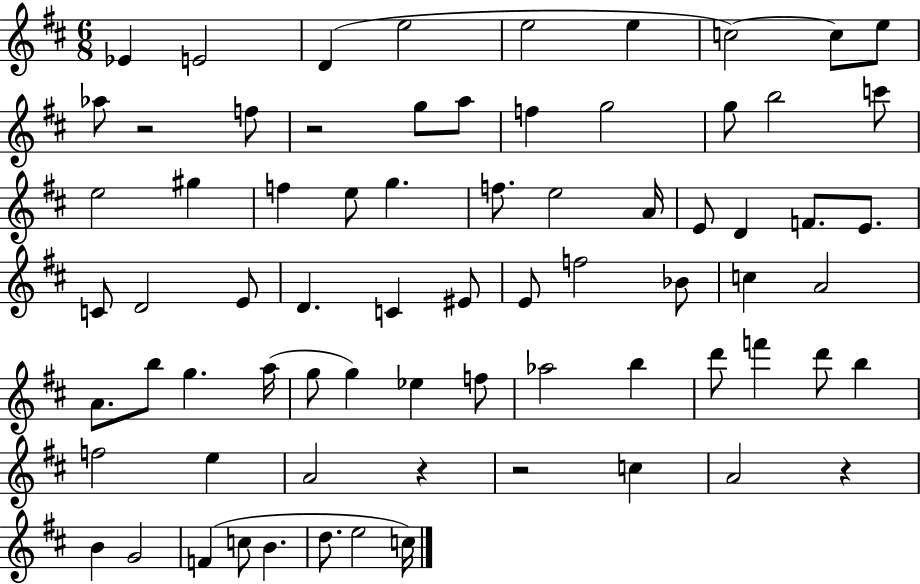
X:1
T:
M:6/8
L:1/8
K:D
_E2 =E4 | (D2 e4 | e4 e2 | =c4-) =c e |
_a z4 =f | z4 g a | =f2 g4 | g b4 =c' |
e4 ^g2 | =f2 e g3 | =f3/2 e4 A/2 | E D2 =F3/2 E3/2 |
=C D4 E | D3 =C2 ^E | E =f4 _B | =c2 A4 |
A3/2 b g3 (a/2 | g g2) _e2 =f | _a4 b2 | d' =f'2 d' b2 |
=f4 e2 | A4 z2 | z4 =c2 | A4 z2 |
B2 G4 | (=F2 =c B3 | d3/2 e4 =c/2) |]